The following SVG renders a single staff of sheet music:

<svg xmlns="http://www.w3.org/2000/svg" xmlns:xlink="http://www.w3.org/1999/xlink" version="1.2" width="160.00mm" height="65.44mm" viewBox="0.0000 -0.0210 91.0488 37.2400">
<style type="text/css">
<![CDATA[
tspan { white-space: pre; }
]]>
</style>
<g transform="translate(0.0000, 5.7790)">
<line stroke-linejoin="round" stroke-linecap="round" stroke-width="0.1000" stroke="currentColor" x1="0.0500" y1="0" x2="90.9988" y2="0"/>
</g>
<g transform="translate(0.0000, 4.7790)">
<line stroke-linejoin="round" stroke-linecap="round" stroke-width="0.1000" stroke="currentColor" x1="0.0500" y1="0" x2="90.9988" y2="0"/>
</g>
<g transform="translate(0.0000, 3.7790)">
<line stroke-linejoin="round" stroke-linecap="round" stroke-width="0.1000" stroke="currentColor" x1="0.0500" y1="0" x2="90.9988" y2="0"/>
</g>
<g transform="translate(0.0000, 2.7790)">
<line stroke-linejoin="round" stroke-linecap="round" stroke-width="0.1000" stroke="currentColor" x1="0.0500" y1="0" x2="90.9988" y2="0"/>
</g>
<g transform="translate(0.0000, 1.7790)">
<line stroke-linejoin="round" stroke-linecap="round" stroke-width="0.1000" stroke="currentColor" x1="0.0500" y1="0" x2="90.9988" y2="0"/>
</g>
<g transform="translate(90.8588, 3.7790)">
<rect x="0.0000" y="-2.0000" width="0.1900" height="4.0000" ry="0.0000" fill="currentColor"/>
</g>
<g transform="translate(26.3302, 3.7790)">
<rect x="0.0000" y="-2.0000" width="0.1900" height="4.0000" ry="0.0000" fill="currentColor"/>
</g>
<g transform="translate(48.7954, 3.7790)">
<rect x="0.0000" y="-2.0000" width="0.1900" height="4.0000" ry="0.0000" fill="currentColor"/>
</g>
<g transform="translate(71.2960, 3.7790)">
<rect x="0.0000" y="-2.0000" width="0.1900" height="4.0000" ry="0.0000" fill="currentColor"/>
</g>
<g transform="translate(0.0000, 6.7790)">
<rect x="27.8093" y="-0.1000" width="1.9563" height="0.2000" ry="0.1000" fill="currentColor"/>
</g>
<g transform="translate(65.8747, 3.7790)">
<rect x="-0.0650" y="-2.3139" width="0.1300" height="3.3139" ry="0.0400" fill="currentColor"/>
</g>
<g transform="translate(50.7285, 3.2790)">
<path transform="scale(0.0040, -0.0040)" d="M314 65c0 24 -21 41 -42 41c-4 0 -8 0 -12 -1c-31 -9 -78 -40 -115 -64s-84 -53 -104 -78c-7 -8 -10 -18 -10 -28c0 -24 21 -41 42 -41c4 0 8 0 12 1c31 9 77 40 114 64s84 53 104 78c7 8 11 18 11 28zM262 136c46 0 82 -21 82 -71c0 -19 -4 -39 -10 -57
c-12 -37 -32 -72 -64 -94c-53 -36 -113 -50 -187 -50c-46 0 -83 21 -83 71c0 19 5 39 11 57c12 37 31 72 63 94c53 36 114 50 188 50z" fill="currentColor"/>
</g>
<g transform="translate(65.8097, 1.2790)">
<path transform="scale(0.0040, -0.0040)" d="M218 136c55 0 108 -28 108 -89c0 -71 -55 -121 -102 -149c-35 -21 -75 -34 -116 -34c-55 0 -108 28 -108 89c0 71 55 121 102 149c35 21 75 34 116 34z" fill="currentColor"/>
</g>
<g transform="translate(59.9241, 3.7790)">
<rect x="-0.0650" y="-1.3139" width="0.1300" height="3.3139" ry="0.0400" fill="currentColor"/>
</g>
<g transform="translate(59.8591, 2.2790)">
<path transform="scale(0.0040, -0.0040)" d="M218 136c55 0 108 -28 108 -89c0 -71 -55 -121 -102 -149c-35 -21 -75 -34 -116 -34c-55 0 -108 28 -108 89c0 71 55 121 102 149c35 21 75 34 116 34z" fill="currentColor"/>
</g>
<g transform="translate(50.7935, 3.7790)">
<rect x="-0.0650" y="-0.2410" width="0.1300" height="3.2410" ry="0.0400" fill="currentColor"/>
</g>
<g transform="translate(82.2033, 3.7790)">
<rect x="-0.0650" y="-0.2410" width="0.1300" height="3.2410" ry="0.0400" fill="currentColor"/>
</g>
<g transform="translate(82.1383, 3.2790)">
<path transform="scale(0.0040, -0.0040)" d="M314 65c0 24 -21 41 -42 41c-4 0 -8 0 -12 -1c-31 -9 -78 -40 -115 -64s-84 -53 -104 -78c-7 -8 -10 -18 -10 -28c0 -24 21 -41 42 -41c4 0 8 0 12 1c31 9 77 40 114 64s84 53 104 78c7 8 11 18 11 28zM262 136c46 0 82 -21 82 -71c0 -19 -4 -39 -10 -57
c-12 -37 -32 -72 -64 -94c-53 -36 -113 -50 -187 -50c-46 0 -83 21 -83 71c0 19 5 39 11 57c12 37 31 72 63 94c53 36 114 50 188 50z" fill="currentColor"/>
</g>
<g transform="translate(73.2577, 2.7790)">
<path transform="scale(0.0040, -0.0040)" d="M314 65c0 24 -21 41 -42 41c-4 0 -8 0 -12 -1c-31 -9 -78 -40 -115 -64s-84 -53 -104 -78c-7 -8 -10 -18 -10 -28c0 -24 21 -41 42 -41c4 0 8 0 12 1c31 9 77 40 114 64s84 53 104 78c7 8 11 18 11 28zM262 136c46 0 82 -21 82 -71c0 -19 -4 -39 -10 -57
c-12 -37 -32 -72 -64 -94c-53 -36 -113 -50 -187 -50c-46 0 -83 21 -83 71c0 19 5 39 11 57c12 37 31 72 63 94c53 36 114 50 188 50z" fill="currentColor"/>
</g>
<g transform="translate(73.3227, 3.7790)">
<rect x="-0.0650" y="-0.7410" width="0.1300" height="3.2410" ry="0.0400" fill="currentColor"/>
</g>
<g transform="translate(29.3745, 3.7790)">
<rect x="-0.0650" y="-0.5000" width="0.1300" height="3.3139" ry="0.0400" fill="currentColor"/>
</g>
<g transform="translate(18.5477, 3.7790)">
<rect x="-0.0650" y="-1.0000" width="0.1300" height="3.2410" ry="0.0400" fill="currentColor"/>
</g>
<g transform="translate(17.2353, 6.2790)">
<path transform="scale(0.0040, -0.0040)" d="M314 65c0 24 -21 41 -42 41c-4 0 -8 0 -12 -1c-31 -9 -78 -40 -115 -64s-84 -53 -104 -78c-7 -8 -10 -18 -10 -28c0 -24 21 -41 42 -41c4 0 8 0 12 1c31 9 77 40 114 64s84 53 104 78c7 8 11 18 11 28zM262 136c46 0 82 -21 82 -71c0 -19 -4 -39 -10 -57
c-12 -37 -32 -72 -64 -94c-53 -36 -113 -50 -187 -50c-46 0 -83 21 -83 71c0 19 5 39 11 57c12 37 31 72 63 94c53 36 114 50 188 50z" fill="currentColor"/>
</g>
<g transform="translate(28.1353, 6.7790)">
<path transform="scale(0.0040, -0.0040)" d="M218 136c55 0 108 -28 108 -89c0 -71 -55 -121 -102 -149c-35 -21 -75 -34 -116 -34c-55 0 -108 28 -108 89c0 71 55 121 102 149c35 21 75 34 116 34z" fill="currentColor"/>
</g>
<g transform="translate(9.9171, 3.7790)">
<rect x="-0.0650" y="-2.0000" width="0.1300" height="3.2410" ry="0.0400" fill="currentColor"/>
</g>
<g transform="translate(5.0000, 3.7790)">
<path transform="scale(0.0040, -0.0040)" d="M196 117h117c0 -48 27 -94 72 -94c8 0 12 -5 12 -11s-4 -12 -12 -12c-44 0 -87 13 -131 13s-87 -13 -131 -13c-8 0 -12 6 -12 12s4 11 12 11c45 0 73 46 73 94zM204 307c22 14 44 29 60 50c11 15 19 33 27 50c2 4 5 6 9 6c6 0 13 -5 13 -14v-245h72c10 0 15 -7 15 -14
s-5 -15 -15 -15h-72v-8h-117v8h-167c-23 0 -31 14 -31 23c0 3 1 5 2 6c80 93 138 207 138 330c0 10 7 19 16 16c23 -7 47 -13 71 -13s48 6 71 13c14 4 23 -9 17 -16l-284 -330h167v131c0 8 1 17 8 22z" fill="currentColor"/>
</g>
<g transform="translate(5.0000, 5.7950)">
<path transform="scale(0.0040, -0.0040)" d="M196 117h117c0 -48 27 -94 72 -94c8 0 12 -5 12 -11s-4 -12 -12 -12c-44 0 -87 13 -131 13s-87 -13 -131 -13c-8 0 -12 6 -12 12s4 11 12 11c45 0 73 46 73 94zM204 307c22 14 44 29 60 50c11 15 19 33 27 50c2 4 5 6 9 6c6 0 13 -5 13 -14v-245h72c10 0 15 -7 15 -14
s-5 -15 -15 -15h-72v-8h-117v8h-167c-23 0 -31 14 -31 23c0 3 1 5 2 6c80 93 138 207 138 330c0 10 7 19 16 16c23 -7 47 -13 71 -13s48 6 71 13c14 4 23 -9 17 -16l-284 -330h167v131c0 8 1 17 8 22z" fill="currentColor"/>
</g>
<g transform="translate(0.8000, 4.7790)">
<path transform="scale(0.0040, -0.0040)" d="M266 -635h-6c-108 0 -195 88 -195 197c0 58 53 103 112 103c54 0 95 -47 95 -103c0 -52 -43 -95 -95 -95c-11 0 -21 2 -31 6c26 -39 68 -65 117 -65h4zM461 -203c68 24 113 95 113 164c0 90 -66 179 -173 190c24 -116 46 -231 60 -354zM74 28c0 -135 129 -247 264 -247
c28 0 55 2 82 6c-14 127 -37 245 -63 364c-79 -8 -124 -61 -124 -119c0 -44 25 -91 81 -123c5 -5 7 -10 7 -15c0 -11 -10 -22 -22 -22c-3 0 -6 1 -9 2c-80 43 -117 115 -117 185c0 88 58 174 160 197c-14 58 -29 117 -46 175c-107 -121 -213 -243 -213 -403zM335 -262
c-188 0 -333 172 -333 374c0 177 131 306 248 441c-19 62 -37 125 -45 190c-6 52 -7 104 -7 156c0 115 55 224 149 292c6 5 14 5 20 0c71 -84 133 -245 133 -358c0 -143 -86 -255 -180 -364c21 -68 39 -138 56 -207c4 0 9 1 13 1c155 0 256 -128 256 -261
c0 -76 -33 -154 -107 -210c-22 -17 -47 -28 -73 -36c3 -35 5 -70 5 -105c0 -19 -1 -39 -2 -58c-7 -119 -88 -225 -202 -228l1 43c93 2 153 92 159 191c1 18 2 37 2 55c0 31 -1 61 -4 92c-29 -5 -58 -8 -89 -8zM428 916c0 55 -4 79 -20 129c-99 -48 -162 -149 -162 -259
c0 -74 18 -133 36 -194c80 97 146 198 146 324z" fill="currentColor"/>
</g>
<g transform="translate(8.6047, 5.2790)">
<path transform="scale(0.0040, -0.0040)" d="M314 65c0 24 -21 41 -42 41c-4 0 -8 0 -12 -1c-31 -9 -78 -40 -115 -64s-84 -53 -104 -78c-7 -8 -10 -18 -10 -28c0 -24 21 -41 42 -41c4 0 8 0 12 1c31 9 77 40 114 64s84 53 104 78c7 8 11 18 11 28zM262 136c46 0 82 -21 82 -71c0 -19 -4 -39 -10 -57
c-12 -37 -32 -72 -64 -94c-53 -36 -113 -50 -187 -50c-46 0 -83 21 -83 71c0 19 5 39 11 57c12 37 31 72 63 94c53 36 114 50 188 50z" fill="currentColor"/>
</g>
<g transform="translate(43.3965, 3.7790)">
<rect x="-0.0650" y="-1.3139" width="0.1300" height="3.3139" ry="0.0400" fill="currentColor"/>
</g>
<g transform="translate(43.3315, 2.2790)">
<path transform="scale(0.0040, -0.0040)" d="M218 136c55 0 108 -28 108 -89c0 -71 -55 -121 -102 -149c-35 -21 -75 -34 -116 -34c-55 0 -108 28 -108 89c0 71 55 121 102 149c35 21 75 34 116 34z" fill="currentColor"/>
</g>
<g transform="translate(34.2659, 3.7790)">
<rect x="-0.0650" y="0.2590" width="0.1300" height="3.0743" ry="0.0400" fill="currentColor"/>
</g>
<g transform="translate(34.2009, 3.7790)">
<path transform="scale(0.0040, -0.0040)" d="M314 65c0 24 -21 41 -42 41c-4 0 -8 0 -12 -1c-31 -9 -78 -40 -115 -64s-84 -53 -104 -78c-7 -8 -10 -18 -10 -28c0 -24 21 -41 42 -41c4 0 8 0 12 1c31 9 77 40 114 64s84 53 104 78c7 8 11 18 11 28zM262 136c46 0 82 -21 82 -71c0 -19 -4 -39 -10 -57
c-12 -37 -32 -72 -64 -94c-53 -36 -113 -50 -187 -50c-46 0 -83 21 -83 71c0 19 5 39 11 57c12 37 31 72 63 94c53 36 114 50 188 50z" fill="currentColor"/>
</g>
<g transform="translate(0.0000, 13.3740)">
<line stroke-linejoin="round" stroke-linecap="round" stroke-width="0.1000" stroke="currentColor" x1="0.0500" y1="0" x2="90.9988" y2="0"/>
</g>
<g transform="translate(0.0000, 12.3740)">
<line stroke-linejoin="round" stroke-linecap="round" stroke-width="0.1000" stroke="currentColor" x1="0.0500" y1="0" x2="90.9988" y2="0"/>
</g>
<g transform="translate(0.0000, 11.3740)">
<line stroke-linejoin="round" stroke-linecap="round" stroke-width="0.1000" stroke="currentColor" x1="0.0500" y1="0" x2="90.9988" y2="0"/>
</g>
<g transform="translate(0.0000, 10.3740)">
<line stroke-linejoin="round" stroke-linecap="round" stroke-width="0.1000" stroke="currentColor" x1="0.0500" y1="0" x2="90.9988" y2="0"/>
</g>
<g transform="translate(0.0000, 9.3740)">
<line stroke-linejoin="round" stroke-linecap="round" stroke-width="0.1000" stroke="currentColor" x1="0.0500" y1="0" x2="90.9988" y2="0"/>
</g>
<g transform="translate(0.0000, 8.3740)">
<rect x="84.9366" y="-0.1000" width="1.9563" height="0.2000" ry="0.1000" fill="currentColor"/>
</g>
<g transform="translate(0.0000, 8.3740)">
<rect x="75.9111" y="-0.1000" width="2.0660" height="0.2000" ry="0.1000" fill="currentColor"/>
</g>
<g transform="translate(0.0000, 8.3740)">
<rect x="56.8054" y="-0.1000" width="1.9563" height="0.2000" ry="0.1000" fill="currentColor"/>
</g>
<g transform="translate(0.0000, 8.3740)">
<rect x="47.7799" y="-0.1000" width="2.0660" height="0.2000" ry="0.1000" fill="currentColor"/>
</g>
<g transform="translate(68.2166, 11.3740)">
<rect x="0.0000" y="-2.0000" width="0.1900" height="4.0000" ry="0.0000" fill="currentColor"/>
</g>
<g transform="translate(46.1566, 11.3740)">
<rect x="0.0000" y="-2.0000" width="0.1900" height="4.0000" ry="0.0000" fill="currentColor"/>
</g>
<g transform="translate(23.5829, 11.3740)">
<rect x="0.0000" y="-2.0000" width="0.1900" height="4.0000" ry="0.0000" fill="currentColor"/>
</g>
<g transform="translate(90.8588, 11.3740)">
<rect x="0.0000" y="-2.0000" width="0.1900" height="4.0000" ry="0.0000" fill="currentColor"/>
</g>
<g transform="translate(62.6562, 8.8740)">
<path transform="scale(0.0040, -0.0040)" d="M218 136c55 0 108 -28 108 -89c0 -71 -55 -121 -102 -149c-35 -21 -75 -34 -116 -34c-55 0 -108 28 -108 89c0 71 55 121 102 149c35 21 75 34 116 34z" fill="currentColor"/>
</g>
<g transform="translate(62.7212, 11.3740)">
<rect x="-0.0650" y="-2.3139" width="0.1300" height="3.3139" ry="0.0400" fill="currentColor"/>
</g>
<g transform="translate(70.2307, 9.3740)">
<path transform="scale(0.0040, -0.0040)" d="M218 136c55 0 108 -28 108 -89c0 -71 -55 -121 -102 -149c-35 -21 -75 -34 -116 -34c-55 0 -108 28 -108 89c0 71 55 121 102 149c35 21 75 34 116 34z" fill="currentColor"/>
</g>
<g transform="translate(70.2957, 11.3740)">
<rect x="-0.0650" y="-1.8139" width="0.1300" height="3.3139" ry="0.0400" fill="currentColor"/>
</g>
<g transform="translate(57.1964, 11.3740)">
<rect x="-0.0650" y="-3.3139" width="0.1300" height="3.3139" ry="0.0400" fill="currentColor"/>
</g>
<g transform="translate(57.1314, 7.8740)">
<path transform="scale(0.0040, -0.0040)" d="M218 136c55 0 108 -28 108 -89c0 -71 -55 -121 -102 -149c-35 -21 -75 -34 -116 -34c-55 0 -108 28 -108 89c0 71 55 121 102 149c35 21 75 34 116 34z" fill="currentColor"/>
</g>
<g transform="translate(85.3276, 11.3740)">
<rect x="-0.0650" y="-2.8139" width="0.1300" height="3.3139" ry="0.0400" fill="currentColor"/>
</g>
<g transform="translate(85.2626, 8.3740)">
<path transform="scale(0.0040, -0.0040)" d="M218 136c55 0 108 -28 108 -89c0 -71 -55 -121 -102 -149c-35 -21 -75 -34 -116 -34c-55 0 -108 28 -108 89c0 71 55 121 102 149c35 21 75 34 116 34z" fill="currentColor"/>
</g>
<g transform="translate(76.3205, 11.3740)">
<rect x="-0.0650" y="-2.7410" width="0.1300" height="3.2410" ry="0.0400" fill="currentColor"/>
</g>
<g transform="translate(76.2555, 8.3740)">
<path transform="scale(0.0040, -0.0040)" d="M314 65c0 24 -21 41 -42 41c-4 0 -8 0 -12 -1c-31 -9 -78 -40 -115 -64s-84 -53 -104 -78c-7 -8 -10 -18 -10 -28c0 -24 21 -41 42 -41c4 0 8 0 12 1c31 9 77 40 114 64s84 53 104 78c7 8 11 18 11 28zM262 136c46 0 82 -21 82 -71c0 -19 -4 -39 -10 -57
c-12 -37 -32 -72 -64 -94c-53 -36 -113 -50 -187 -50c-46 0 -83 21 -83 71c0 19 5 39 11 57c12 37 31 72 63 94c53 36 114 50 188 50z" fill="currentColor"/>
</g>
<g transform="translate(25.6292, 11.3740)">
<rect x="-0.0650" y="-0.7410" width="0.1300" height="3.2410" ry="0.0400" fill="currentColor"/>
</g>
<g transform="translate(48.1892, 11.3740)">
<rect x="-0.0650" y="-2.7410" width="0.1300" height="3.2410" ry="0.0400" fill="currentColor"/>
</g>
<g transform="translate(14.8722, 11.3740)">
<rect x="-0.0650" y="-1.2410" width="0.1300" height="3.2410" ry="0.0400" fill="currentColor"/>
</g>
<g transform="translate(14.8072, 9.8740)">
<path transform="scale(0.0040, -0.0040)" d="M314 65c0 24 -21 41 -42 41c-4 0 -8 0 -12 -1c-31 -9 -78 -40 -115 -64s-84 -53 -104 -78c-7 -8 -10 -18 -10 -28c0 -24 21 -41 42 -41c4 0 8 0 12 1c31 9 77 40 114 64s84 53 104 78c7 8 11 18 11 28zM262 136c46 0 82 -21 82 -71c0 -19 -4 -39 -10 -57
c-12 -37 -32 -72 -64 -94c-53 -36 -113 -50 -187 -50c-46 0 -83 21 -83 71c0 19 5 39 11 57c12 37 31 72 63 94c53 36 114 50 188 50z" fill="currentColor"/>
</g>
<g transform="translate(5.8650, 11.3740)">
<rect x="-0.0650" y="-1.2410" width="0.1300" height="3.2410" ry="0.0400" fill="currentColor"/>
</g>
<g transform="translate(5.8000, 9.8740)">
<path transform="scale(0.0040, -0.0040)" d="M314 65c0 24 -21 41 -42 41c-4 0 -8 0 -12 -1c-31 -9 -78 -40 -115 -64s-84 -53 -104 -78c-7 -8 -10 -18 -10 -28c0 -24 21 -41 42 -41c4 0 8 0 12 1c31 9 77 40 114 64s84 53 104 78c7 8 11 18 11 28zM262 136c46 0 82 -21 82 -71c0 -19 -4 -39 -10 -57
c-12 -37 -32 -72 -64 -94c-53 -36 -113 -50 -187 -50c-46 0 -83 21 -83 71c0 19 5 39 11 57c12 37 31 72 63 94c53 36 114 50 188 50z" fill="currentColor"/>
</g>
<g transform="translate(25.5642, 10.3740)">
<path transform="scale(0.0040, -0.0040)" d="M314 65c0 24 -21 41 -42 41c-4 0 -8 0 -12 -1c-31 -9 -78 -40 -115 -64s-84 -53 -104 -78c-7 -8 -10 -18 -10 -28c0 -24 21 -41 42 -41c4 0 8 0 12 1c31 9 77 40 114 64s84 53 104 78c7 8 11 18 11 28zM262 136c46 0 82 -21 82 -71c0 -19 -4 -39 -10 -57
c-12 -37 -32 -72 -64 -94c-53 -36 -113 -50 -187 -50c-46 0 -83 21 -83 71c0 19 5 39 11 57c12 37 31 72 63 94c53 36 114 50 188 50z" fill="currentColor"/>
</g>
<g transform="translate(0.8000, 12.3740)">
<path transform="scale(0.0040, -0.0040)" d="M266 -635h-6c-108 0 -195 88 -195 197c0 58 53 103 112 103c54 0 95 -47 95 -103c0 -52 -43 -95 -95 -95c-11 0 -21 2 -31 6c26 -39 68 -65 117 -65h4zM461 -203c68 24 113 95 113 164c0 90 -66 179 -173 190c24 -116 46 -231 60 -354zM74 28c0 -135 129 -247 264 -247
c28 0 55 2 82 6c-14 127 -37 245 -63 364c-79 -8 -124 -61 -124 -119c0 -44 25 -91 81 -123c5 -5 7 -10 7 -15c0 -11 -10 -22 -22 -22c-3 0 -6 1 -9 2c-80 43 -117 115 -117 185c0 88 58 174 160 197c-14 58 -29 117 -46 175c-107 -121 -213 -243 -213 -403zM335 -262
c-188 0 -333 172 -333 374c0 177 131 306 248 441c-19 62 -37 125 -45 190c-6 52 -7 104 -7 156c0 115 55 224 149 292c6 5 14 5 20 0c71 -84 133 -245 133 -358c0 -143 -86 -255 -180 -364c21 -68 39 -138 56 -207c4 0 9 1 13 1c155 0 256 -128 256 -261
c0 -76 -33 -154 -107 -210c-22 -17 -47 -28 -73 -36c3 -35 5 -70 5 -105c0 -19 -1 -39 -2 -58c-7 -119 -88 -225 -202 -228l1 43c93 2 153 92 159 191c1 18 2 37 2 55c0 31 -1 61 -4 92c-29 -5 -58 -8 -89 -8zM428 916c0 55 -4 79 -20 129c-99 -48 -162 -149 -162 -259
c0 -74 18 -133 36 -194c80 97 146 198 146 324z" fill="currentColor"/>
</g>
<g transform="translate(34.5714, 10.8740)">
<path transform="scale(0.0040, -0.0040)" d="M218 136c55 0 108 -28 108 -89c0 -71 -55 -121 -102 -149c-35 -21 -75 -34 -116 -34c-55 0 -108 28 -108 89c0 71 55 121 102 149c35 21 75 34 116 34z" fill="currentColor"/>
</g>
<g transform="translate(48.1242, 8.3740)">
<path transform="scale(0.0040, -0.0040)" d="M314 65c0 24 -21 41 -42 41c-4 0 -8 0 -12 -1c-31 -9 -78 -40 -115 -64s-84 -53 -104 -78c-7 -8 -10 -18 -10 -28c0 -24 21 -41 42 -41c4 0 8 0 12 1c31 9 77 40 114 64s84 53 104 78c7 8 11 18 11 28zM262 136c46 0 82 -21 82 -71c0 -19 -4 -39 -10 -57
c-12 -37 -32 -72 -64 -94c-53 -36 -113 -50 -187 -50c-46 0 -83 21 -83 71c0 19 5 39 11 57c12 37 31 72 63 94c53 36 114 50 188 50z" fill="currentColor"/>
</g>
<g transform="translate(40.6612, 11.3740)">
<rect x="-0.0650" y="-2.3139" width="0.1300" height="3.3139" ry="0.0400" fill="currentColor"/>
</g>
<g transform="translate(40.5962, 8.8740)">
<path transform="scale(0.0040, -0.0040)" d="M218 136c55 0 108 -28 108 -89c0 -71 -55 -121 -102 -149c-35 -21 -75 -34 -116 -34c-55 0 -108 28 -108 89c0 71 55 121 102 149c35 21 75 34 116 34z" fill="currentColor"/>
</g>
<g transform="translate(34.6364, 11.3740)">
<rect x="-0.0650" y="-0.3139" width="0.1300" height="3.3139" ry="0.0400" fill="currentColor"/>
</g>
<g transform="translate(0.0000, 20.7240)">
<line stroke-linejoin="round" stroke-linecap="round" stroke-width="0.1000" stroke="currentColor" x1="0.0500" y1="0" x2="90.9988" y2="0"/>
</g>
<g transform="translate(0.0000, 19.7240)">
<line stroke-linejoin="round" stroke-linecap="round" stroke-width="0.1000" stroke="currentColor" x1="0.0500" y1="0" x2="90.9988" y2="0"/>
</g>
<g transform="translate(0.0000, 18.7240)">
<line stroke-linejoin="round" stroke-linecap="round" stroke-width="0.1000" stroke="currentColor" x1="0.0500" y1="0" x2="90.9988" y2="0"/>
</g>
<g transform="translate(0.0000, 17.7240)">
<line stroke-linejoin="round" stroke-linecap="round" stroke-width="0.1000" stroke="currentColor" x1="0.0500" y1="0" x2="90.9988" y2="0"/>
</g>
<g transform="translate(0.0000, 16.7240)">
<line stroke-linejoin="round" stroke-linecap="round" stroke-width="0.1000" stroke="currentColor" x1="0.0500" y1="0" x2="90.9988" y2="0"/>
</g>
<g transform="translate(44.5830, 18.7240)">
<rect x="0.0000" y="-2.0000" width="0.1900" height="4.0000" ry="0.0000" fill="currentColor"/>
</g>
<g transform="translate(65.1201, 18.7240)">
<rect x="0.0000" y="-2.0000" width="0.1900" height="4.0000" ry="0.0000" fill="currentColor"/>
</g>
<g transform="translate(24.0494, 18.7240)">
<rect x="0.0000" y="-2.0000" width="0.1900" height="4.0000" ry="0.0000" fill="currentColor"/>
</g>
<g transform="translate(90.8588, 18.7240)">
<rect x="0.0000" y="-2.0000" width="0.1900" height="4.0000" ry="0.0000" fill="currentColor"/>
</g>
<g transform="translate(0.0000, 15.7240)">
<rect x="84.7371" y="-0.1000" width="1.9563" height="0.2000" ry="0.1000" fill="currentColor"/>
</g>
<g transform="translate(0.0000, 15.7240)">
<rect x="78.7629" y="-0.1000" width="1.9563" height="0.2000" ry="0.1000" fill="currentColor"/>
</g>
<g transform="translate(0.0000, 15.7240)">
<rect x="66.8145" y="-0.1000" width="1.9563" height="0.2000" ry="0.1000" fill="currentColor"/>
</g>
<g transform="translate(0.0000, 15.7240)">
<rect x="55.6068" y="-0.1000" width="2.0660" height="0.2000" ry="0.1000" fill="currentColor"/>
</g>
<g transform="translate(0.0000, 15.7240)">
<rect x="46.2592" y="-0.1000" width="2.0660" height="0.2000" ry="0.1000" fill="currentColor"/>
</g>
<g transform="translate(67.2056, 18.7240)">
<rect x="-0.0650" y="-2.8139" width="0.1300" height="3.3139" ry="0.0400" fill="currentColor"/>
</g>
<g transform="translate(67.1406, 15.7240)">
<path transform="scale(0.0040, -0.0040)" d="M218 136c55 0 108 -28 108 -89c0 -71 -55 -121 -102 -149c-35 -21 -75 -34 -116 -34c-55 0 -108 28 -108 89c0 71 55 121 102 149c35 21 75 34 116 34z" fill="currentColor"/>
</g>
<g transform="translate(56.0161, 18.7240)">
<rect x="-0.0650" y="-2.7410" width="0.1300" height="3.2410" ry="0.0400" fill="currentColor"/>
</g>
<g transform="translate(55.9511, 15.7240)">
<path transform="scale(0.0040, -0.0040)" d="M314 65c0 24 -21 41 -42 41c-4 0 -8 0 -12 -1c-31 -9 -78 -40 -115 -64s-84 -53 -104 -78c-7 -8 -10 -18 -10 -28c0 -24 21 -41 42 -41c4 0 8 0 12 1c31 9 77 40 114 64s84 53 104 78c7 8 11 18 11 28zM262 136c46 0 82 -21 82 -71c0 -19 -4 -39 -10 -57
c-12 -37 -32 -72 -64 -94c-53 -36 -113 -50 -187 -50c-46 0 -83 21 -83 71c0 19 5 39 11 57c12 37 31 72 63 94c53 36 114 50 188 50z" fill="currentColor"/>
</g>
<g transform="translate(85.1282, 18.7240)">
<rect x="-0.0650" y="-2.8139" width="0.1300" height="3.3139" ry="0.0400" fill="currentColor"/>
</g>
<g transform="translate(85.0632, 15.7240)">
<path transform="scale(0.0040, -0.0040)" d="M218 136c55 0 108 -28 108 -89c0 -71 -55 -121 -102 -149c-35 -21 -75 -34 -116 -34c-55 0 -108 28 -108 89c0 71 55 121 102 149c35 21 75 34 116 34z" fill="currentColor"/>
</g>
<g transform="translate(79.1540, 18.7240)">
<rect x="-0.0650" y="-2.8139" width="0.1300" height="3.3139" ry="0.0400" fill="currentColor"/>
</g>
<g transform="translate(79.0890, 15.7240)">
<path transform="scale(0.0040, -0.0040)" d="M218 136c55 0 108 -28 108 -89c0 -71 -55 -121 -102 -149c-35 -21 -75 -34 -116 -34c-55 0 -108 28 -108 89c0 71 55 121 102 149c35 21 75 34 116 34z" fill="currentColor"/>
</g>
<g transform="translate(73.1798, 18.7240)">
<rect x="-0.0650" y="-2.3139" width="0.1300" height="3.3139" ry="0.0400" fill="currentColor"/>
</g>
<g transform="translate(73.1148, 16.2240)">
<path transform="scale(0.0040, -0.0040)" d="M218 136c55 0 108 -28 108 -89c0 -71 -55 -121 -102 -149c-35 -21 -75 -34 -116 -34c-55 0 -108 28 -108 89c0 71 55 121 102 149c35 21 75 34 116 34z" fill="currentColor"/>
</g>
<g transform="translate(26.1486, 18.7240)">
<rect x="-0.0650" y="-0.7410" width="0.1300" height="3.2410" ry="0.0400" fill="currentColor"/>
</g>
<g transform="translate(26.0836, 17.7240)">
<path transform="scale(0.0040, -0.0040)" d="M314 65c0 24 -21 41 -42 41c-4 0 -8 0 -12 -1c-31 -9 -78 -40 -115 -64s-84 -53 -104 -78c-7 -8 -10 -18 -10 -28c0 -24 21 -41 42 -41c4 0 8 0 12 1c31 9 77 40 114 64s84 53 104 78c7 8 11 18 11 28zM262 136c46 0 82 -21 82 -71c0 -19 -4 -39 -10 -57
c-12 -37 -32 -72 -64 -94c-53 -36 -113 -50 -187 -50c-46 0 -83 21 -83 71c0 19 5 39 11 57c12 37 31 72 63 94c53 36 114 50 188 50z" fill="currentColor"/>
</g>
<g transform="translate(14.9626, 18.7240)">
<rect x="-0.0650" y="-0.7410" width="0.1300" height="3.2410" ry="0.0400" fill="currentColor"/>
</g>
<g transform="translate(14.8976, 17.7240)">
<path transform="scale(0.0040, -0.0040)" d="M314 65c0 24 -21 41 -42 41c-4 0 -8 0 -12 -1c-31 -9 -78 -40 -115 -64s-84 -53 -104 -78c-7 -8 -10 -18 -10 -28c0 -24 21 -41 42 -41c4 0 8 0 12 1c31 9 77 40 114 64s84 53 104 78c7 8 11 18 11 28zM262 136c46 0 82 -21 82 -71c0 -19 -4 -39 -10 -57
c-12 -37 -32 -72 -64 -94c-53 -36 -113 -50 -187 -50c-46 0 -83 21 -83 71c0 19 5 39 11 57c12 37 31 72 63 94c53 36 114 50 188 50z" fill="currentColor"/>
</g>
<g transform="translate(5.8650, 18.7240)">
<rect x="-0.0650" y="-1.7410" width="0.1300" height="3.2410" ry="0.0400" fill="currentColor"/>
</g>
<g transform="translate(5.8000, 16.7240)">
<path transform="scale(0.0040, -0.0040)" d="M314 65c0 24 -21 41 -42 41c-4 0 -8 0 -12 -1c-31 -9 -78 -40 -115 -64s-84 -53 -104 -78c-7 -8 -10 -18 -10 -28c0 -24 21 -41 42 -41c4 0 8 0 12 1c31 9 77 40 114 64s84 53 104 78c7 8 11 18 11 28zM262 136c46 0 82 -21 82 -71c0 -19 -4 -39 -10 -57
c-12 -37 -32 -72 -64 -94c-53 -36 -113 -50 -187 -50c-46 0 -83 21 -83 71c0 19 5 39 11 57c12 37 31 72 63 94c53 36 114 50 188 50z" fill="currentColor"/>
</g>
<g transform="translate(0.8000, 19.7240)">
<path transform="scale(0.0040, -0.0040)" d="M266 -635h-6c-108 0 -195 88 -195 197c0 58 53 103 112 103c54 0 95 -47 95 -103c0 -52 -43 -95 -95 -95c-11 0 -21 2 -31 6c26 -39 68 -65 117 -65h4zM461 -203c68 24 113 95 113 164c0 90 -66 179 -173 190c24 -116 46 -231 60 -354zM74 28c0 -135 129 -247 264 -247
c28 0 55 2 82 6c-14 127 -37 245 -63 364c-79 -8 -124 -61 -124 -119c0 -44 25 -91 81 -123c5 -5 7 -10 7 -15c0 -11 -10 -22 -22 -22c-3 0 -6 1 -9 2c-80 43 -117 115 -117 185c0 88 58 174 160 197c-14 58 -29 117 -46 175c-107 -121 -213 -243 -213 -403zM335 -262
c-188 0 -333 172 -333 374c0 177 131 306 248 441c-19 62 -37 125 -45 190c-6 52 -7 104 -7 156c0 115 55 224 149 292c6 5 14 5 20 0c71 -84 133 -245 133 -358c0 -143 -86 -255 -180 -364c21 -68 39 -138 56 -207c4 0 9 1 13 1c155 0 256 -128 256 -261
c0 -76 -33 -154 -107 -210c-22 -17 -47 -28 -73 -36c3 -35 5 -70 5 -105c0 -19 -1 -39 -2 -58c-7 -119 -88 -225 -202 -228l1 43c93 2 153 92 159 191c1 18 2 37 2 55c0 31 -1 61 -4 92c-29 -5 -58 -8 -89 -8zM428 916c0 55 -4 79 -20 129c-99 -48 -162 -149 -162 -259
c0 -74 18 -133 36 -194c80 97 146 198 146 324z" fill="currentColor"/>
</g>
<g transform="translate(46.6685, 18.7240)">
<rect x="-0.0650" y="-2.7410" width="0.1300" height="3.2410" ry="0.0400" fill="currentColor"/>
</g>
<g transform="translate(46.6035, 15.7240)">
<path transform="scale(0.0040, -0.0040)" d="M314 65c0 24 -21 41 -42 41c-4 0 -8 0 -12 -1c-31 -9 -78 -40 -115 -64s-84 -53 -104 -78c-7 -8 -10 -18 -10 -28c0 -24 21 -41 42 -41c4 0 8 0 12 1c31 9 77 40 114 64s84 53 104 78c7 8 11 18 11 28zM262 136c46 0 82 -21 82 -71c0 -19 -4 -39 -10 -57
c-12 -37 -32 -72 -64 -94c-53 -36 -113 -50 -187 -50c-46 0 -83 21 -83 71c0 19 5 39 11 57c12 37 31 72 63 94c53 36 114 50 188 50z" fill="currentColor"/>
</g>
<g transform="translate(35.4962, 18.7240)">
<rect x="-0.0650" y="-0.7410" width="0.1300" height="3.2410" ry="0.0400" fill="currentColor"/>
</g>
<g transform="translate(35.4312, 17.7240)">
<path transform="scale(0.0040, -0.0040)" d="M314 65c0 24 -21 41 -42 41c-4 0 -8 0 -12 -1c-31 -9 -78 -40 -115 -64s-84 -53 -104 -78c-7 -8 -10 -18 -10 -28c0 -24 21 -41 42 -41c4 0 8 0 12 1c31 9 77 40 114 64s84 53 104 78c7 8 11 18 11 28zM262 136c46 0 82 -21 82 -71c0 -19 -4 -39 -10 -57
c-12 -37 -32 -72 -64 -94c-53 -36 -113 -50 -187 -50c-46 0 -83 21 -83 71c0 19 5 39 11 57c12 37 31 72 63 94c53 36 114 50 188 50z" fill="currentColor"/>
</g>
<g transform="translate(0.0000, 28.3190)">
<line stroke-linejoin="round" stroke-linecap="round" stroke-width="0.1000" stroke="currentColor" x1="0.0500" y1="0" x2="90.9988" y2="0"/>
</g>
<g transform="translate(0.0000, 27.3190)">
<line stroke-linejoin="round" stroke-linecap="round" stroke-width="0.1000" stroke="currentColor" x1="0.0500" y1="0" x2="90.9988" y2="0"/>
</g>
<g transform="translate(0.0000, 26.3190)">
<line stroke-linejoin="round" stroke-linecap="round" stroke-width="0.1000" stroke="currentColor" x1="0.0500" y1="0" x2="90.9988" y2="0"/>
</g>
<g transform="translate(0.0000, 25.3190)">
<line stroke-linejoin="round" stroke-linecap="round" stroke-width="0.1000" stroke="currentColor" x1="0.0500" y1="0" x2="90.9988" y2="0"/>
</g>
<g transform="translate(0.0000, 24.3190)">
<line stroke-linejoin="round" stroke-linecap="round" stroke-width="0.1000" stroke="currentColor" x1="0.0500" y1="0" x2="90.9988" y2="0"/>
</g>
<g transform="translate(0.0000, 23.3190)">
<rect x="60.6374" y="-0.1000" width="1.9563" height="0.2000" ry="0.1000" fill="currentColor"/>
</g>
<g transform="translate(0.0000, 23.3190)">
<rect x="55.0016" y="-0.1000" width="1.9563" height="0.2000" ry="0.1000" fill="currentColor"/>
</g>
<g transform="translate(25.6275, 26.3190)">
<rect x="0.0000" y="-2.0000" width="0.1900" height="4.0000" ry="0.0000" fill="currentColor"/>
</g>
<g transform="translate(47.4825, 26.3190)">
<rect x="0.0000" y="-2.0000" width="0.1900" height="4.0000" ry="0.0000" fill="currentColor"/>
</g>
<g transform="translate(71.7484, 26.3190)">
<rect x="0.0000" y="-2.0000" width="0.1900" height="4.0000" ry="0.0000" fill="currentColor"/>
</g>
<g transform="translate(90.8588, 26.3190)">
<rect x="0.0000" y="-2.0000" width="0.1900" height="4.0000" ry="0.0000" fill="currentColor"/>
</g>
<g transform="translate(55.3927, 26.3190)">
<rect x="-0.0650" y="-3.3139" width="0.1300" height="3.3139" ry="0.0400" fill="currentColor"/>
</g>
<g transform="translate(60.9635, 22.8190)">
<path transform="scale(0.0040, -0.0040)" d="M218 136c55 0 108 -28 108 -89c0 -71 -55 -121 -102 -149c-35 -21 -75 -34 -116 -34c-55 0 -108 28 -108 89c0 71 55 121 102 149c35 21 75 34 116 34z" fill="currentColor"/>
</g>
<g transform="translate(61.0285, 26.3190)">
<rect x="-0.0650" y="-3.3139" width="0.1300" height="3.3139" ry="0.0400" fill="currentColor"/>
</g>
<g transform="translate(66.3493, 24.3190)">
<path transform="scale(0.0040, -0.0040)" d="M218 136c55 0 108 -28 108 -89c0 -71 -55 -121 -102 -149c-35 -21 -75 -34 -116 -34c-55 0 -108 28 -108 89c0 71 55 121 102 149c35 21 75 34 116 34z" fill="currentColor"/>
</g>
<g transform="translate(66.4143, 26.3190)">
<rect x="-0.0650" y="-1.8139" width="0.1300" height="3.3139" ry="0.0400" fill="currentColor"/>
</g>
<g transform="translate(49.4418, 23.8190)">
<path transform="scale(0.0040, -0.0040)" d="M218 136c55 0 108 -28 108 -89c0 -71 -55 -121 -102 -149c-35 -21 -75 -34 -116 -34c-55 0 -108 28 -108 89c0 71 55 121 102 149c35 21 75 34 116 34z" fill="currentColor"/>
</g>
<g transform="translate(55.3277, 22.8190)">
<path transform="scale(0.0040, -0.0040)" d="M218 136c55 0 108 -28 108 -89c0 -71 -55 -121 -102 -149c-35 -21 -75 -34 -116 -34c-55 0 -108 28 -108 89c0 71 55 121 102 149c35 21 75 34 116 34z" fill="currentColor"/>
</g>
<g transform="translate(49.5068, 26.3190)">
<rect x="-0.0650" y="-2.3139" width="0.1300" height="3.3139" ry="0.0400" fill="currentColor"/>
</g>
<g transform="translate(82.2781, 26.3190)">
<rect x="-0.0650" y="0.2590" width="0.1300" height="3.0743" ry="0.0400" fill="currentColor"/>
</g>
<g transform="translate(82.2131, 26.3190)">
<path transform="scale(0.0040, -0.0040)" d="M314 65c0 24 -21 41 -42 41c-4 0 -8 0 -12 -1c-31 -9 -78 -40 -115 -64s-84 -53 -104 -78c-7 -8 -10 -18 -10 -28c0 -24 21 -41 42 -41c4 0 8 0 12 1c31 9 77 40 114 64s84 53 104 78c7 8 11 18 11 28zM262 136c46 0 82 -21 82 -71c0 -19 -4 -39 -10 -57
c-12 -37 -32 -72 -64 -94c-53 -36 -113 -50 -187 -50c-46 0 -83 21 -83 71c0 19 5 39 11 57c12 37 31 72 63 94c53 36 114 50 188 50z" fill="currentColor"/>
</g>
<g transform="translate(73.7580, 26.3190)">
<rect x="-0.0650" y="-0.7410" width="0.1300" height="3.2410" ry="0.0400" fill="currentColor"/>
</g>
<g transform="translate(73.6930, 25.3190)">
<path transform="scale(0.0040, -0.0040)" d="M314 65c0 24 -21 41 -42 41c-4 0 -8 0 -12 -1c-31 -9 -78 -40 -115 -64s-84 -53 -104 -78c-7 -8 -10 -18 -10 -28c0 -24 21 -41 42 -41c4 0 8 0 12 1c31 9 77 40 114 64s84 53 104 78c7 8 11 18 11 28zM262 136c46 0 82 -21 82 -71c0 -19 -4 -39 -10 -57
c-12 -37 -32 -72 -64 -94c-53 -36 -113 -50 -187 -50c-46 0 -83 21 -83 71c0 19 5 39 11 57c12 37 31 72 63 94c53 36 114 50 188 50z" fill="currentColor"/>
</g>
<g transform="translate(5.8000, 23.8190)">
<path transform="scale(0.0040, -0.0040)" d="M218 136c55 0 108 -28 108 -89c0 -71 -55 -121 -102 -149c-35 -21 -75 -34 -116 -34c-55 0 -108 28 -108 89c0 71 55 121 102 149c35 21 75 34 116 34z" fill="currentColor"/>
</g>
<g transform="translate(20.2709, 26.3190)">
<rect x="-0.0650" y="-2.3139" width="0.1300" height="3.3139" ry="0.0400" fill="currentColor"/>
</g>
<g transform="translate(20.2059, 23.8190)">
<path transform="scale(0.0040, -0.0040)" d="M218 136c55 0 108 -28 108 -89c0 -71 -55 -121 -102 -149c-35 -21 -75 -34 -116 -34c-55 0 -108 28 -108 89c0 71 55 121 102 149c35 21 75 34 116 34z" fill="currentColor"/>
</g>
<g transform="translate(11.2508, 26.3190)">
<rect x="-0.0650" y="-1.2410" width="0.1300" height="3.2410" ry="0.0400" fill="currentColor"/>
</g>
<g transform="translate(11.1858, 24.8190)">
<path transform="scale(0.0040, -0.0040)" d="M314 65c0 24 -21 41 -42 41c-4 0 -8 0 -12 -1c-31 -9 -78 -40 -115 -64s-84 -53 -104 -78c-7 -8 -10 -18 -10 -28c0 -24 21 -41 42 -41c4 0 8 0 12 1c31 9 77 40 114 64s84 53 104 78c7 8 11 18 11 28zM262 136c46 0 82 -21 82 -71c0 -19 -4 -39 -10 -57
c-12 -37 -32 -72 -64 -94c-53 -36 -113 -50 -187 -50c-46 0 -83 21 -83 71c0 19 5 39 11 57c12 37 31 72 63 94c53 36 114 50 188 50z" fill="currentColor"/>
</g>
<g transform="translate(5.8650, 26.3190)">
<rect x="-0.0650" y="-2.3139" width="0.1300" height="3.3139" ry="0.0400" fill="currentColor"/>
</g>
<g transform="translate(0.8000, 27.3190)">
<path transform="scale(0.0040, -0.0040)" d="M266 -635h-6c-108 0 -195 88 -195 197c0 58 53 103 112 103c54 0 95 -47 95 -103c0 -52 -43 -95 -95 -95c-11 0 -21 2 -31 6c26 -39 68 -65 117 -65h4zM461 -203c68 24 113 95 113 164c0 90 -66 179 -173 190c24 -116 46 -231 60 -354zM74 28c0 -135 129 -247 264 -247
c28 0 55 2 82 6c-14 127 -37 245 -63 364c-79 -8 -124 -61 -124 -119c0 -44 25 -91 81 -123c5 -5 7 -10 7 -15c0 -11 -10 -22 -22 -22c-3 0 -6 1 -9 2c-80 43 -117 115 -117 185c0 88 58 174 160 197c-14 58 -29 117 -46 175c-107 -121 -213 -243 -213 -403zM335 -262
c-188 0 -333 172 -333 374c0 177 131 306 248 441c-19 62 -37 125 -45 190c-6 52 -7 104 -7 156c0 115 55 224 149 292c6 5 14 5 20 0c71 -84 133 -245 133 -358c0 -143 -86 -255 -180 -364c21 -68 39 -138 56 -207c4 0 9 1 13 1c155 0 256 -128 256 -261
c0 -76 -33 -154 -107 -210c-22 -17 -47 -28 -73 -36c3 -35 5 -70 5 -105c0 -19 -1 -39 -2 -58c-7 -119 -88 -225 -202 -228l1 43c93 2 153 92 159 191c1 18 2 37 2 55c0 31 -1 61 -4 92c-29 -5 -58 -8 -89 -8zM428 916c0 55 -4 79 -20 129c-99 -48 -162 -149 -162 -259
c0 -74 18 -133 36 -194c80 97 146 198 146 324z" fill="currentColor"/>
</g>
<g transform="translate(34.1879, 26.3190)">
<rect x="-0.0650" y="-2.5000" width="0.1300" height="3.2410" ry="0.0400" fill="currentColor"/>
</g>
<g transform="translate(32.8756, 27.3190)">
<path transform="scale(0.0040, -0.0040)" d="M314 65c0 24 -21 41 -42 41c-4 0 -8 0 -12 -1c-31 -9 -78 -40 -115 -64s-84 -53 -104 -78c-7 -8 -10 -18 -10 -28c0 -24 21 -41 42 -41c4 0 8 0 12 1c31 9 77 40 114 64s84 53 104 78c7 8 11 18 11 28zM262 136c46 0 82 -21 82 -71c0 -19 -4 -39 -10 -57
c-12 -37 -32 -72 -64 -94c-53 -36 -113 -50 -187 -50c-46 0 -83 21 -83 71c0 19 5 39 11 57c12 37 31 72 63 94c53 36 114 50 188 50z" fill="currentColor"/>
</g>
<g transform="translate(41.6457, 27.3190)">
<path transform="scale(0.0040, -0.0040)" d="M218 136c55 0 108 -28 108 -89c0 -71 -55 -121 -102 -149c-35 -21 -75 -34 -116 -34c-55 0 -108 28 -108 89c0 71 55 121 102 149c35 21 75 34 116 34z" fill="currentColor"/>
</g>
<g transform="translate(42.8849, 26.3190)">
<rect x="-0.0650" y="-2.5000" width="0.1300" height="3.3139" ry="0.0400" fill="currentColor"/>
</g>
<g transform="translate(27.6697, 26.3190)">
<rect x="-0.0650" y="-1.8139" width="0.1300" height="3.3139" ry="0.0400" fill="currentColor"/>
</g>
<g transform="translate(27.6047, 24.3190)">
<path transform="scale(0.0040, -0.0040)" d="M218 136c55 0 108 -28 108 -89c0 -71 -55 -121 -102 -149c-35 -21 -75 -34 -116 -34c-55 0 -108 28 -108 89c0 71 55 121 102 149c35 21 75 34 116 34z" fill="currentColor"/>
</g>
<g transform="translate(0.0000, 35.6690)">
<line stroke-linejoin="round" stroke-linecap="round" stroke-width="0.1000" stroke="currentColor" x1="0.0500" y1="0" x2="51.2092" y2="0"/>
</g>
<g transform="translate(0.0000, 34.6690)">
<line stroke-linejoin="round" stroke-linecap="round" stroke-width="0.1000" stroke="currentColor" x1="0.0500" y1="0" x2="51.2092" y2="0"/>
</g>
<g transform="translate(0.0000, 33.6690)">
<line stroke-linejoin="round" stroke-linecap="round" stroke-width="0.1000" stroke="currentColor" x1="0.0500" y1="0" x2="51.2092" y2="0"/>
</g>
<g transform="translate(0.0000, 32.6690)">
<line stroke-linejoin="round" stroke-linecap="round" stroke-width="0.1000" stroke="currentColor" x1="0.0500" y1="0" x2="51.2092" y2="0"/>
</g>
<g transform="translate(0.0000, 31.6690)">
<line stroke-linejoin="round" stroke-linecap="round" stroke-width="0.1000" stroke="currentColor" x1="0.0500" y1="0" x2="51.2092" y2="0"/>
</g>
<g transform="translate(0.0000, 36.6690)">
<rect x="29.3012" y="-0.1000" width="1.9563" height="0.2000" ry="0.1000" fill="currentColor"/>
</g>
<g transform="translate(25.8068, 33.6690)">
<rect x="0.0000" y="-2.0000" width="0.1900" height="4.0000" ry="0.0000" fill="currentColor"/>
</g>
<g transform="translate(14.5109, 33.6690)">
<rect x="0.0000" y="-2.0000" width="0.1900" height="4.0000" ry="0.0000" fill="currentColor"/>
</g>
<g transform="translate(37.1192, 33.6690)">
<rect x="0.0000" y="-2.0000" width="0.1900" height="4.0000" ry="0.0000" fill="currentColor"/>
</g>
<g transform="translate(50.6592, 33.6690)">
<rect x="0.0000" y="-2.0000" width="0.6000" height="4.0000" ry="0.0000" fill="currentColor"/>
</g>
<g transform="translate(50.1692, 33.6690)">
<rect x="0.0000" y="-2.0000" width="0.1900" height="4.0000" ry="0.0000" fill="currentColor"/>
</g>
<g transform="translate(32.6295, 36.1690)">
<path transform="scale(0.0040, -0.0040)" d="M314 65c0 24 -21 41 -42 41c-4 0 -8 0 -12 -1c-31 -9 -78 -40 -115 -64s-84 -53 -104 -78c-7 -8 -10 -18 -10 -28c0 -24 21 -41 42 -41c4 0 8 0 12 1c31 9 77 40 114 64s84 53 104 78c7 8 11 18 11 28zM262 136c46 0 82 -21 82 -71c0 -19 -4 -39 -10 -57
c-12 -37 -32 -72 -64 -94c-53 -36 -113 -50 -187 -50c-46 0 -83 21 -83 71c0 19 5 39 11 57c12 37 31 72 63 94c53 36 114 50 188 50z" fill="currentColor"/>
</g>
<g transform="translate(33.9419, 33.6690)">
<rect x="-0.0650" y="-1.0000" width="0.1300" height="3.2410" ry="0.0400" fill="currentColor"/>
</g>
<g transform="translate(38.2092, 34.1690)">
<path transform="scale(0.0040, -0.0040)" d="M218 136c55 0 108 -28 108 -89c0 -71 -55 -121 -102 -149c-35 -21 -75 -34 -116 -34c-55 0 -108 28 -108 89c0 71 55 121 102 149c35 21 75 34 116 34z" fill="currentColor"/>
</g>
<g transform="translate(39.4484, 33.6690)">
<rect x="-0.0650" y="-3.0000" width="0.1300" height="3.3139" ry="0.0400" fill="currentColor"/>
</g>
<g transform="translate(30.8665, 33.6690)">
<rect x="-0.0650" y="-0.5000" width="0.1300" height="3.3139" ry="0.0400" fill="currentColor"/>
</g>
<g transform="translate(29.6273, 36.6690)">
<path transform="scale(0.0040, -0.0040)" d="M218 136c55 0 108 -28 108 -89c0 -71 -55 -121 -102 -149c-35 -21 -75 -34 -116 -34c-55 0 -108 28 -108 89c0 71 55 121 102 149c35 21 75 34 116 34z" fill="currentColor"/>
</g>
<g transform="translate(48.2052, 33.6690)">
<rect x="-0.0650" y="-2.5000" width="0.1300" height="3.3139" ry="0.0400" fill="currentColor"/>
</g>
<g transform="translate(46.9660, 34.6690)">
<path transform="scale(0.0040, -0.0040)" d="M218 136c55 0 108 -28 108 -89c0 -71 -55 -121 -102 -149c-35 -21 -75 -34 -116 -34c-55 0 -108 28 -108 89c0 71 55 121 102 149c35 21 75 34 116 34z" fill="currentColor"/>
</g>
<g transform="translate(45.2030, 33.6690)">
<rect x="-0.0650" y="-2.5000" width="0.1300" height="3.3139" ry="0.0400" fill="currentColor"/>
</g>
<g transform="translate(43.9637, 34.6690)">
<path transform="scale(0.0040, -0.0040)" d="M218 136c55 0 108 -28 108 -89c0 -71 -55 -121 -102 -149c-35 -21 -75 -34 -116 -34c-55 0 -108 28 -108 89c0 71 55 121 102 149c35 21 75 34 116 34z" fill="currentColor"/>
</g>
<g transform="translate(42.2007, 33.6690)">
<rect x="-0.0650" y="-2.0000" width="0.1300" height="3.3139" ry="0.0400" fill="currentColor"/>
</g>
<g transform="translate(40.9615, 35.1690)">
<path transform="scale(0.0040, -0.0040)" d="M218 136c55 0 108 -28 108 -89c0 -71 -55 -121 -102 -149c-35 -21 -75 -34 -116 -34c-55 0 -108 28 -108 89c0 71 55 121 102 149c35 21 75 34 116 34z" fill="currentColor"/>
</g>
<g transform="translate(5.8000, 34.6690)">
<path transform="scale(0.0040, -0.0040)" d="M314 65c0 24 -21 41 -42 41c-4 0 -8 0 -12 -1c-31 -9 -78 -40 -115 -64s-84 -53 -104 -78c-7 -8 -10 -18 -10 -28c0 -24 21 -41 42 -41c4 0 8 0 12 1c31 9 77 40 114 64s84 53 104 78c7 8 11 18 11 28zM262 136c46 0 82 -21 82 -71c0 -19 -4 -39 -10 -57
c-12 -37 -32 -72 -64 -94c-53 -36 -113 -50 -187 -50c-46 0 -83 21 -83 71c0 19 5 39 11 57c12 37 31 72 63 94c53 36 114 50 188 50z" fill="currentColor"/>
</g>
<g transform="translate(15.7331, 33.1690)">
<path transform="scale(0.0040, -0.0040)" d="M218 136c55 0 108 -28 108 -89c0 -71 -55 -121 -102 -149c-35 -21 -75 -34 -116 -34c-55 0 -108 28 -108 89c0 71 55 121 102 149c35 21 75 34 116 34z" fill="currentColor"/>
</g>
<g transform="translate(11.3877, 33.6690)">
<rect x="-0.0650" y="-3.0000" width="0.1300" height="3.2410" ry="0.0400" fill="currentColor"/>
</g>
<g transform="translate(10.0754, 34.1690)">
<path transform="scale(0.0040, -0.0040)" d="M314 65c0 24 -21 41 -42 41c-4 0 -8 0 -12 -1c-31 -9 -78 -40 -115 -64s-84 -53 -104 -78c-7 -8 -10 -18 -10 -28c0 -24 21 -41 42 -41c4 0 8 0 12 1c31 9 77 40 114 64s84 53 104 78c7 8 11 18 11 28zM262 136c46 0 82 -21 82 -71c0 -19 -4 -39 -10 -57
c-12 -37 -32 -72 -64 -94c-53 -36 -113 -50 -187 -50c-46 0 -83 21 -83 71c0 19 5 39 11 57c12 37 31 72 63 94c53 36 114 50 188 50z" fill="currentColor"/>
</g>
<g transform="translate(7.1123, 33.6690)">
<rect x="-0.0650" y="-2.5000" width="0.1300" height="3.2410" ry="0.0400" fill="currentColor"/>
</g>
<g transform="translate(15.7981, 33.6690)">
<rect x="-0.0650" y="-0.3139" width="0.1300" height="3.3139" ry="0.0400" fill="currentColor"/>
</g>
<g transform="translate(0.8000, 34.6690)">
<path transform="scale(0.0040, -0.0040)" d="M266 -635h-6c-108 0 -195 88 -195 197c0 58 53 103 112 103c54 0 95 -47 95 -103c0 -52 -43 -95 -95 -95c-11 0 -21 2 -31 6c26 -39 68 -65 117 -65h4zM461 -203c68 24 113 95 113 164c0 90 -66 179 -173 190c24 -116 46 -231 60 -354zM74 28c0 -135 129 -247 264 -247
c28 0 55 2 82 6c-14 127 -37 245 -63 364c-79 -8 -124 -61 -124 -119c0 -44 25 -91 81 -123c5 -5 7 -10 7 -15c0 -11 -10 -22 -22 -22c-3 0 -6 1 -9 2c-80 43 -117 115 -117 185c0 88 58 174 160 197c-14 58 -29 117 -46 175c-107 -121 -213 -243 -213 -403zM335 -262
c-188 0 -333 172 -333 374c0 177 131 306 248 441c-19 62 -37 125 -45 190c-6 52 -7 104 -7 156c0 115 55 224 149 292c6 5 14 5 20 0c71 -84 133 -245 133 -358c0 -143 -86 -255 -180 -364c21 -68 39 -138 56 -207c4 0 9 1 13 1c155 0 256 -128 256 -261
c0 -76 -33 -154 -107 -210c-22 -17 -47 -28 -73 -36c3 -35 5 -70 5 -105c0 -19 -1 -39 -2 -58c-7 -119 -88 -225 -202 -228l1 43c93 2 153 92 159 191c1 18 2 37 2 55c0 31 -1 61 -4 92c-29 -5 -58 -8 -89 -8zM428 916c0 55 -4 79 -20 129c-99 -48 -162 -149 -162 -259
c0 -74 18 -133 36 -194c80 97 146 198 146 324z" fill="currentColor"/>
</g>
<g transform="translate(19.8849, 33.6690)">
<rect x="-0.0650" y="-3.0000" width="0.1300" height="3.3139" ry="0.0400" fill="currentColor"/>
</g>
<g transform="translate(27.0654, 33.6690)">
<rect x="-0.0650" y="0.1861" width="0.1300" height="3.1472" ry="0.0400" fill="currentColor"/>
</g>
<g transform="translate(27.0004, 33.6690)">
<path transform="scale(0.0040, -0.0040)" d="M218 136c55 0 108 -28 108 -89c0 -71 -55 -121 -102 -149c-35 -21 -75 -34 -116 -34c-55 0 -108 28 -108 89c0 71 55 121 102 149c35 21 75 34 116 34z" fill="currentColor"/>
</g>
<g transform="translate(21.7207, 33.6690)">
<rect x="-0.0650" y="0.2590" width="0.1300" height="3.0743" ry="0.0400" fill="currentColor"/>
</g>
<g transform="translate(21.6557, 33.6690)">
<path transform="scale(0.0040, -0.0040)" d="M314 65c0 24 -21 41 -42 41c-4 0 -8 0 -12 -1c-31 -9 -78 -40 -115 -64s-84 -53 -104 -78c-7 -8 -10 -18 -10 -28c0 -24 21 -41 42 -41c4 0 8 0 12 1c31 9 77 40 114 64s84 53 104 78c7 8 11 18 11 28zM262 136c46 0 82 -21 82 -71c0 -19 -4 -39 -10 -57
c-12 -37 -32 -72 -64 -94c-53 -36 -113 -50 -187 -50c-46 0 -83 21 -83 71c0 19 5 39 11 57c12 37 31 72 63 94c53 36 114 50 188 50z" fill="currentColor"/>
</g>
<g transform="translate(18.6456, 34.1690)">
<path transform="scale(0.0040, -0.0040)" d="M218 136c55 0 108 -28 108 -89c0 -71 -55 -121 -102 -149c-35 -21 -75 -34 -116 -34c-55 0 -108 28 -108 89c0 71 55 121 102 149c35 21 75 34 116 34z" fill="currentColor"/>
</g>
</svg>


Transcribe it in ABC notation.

X:1
T:
M:4/4
L:1/8
K:C
F4 D4 | C2 B4 e2 | c4 e2 g2 | d4 c4 |
e4 e4 | d4 c2 g2 | a4 b2 g2 | f2 a4 a2 |
f4 d4 | d4 d4 | a4 a4 | a2 g2 a2 a2 |
g2 e4 g2 | f2 G4 G2 | g2 b2 b2 f2 | d4 B4 |
G4 A4 | c2 A2 B4 | B2 C2 D4 | A2 F2 G2 G2 |]